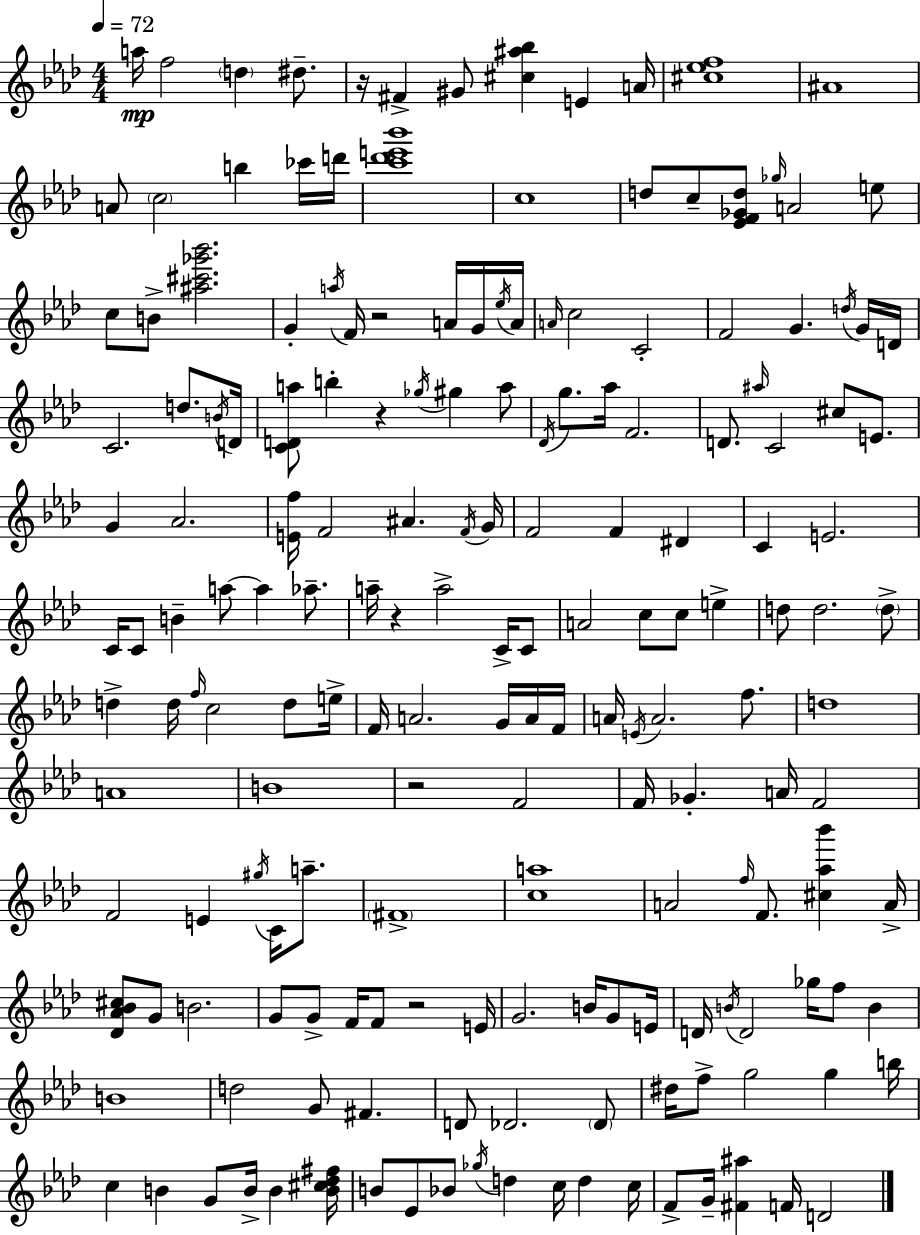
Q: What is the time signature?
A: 4/4